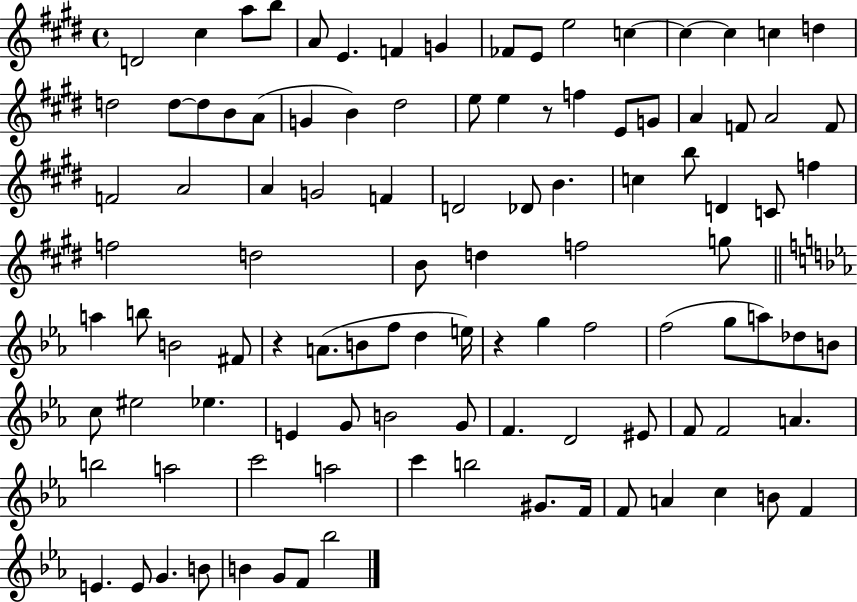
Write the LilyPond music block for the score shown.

{
  \clef treble
  \time 4/4
  \defaultTimeSignature
  \key e \major
  d'2 cis''4 a''8 b''8 | a'8 e'4. f'4 g'4 | fes'8 e'8 e''2 c''4~ | c''4~ c''4 c''4 d''4 | \break d''2 d''8~ d''8 b'8 a'8( | g'4 b'4) dis''2 | e''8 e''4 r8 f''4 e'8 g'8 | a'4 f'8 a'2 f'8 | \break f'2 a'2 | a'4 g'2 f'4 | d'2 des'8 b'4. | c''4 b''8 d'4 c'8 f''4 | \break f''2 d''2 | b'8 d''4 f''2 g''8 | \bar "||" \break \key ees \major a''4 b''8 b'2 fis'8 | r4 a'8.( b'8 f''8 d''4 e''16) | r4 g''4 f''2 | f''2( g''8 a''8) des''8 b'8 | \break c''8 eis''2 ees''4. | e'4 g'8 b'2 g'8 | f'4. d'2 eis'8 | f'8 f'2 a'4. | \break b''2 a''2 | c'''2 a''2 | c'''4 b''2 gis'8. f'16 | f'8 a'4 c''4 b'8 f'4 | \break e'4. e'8 g'4. b'8 | b'4 g'8 f'8 bes''2 | \bar "|."
}